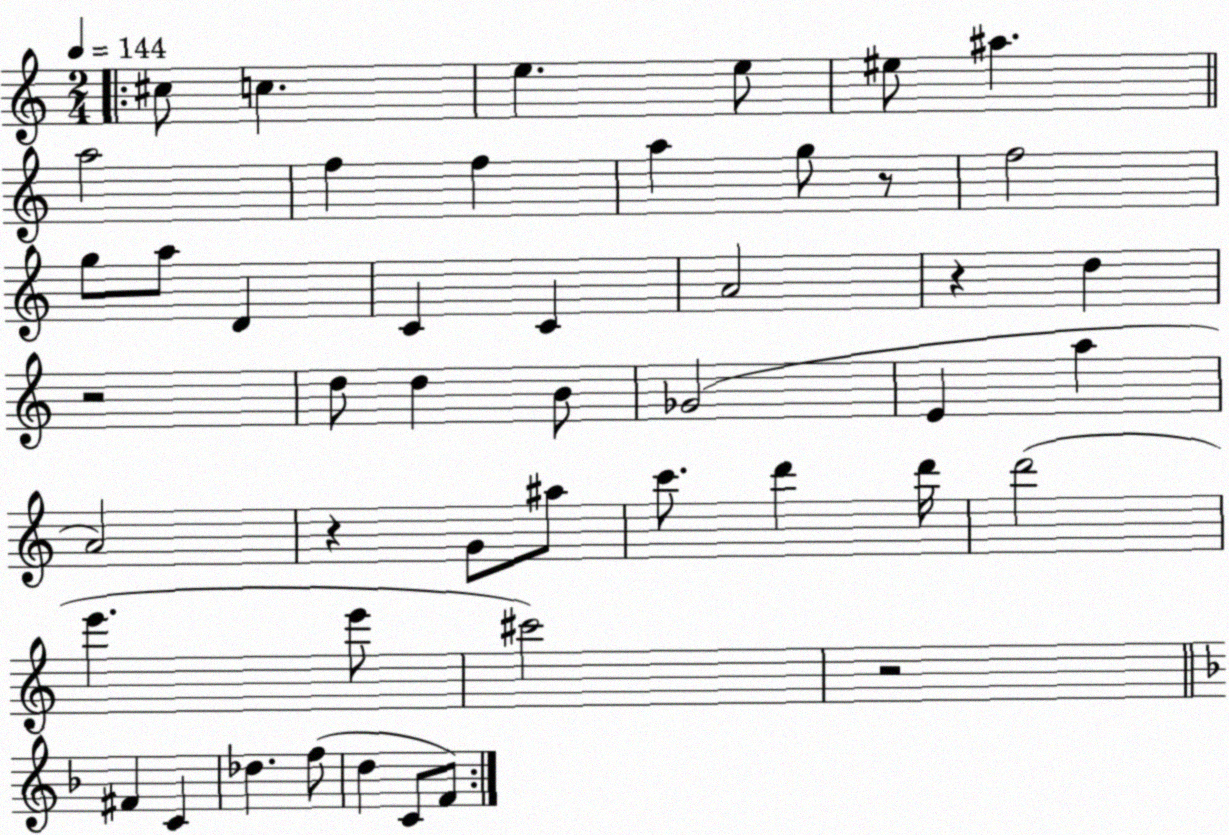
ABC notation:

X:1
T:
M:2/4
L:1/8
Q:1/4=144
K:C
|: ^c =c3 | e3 e | ^e ^a3 ||
K:Am
a4 | f2 f2 | a2 g z | f4 |
g a D2 | C2 C2 | A4 | z2 d2 |
z4 | d d2 B | (_G4 | E2 a2 |
A4) | z2 G ^a | c'3/2 d'2 d'/2 | (d'4 |
e'3 e' | ^c'4) | z4 ||
K:F
^F2 C2 | _d3 (f | d2 C F) :|